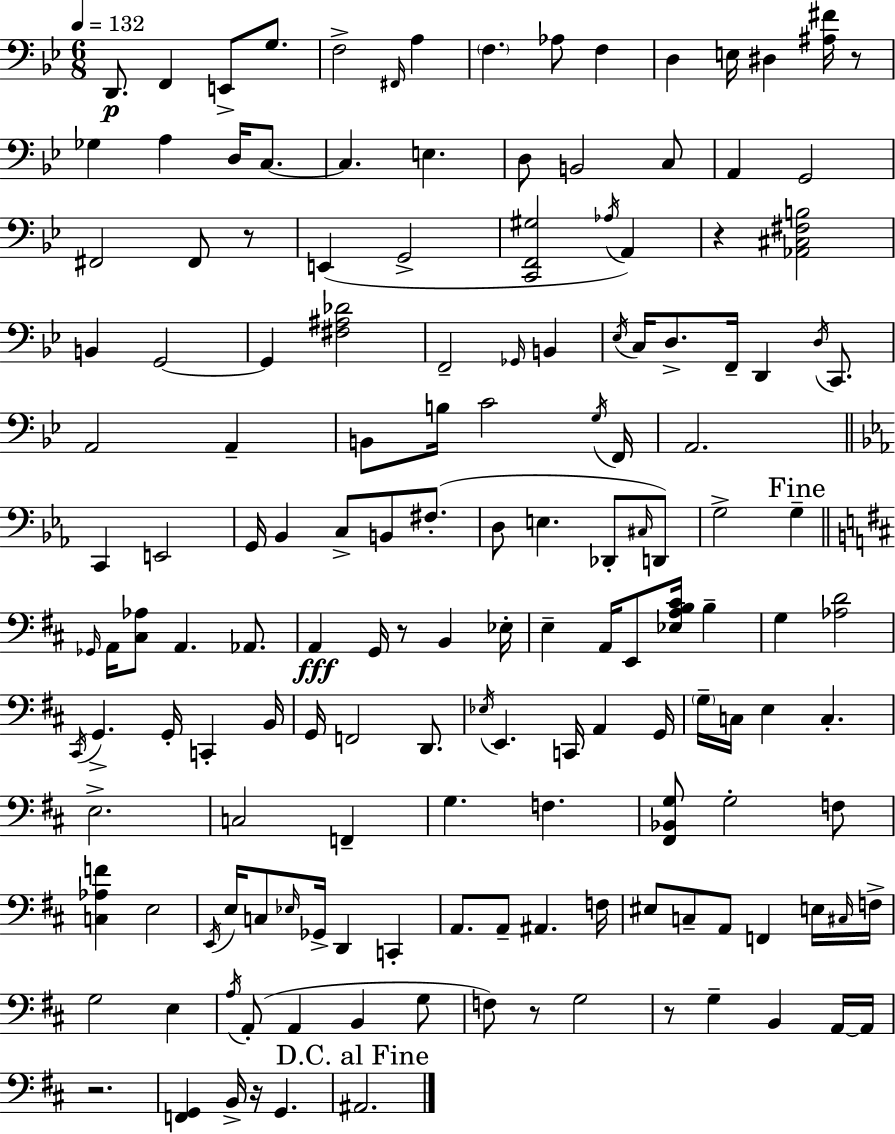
D2/e. F2/q E2/e G3/e. F3/h {F#2/s} A3/q F3/q. Ab3/e F3/q D3/q E3/s D#3/q [A#3,F#4]/s R/e Gb3/q A3/q D3/s C3/e. C3/q. E3/q. D3/e B2/h C3/e A2/q G2/h F#2/h F#2/e R/e E2/q G2/h [C2,F2,G#3]/h {Ab3/s} A2/q R/q [Ab2,C#3,F#3,B3]/h B2/q G2/h G2/q [F#3,A#3,Db4]/h F2/h {Gb2/s} B2/q {Eb3/s} C3/s D3/e. F2/s D2/q {D3/s} C2/e. A2/h A2/q B2/e B3/s C4/h {G3/s} F2/s A2/h. C2/q E2/h G2/s Bb2/q C3/e B2/e F#3/e. D3/e E3/q. Db2/e {C#3/s} D2/e G3/h G3/q {Gb2/s} A2/s [C#3,Ab3]/e A2/q. Ab2/e. A2/q G2/s R/e B2/q Eb3/s E3/q A2/s E2/e [Eb3,A3,B3,C#4]/s B3/q G3/q [Ab3,D4]/h {C#2/s} G2/q. G2/s C2/q B2/s G2/s F2/h D2/e. {Eb3/s} E2/q. C2/s A2/q G2/s G3/s C3/s E3/q C3/q. E3/h. C3/h F2/q G3/q. F3/q. [F#2,Bb2,G3]/e G3/h F3/e [C3,Ab3,F4]/q E3/h {E2/s} E3/s C3/e {Eb3/s} Gb2/s D2/q C2/q A2/e. A2/e A#2/q. F3/s E#3/e C3/e A2/e F2/q E3/s {C#3/s} F3/s G3/h E3/q {A3/s} A2/e A2/q B2/q G3/e F3/e R/e G3/h R/e G3/q B2/q A2/s A2/s R/h. [F2,G2]/q B2/s R/s G2/q. A#2/h.